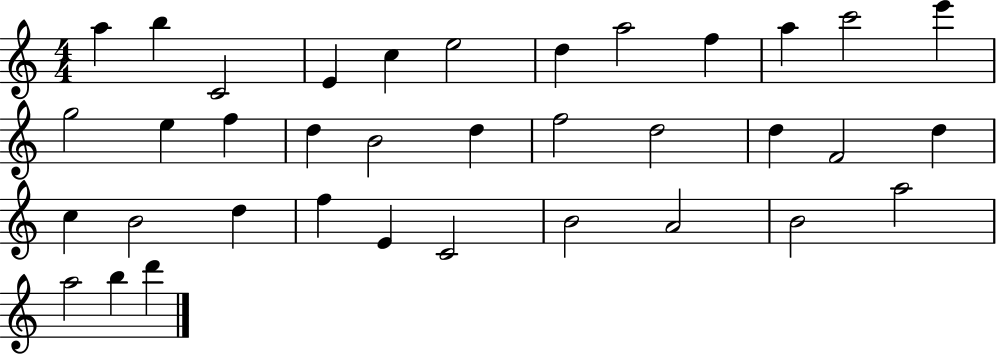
X:1
T:
M:4/4
L:1/8
K:C
a2 b2 C4 | E2 c2 e4 | d2 a4 f2 | a2 c'4 e'2 |
g4 e2 f2 | d2 B4 d2 | f4 d4 | d2 F4 d2 |
c2 B4 d2 | f2 E2 C4 | B4 A4 | B4 a4 |
a4 b2 d'2 |]